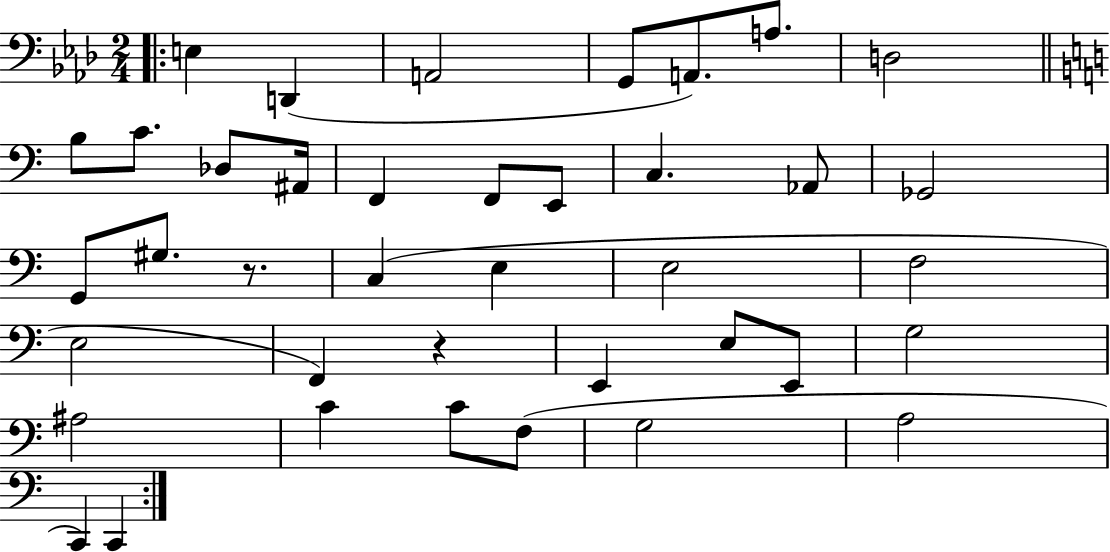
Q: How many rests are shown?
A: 2